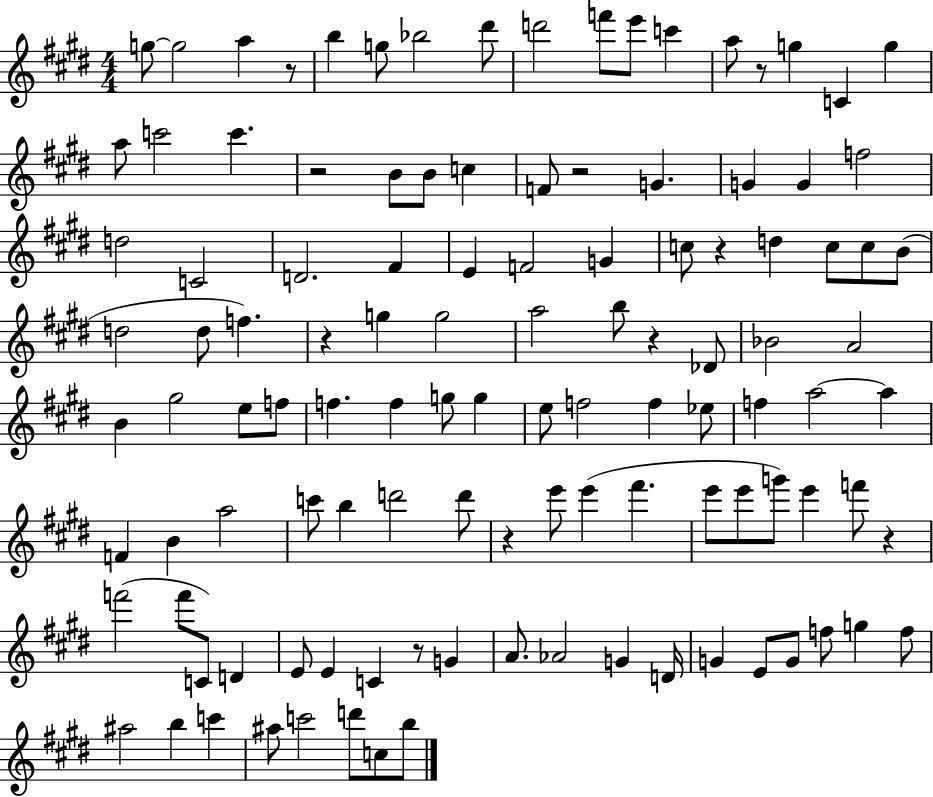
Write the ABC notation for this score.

X:1
T:
M:4/4
L:1/8
K:E
=g- =g4 a2 z | b2 =g _b4 d' | =d'4 =f' e' =c'2 | a z =g2 =C2 =g2 |
a =c'4 =c'3 | z4 B B =c2 | =F z4 =G3 | =G2 =G2 =f4 |
=d4 =C4 | =D6 F2 | E2 =F4 =G2 | =c z2 =d2 =c =c (B |
=d4 =d =f3) | z2 =g2 =g4 | a4 b z2 _D | _B4 A4 |
B2 g4 e =f | =f3 =f2 =g =g2 | e =f4 =f2 _e | =f2 a4- a2 |
=F2 B2 a4 | =c' b2 =d'4 =d' | z2 e' (e'2 f'3 | e' e' =g') e'2 =f' z2 |
(=f'4 =f' =C) =D2 | E E2 =C2 z =G2 | A3/2 _A4 =G2 =D/2 | =G2 E =G =f =g2 =f |
^a4 b2 =c'2 | ^a =c'4 =d' =c b |]